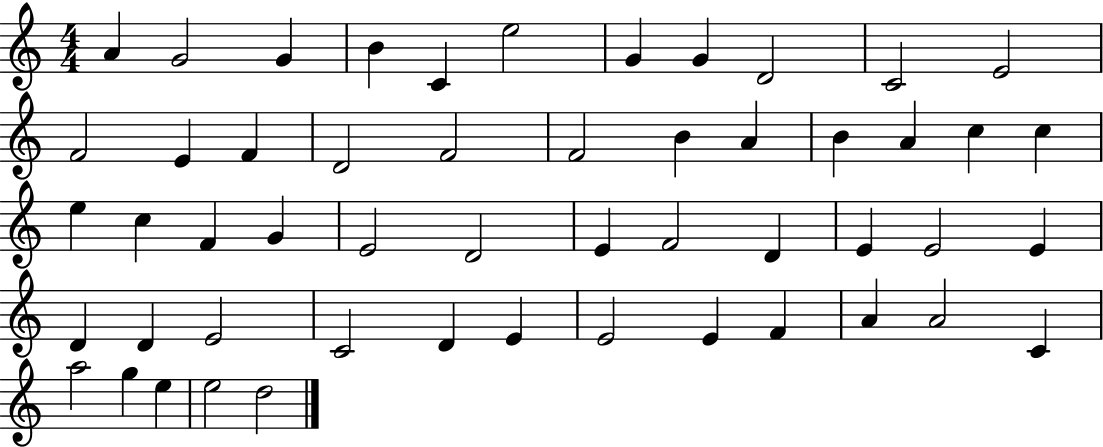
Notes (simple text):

A4/q G4/h G4/q B4/q C4/q E5/h G4/q G4/q D4/h C4/h E4/h F4/h E4/q F4/q D4/h F4/h F4/h B4/q A4/q B4/q A4/q C5/q C5/q E5/q C5/q F4/q G4/q E4/h D4/h E4/q F4/h D4/q E4/q E4/h E4/q D4/q D4/q E4/h C4/h D4/q E4/q E4/h E4/q F4/q A4/q A4/h C4/q A5/h G5/q E5/q E5/h D5/h